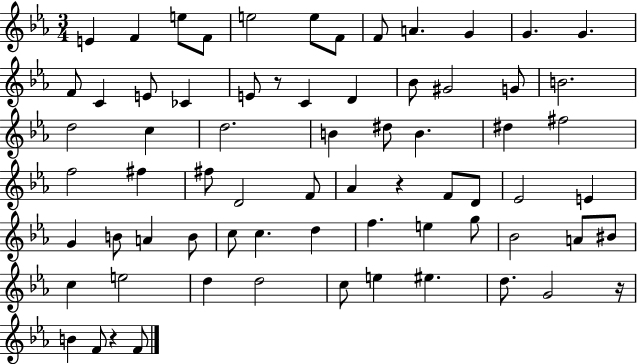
E4/q F4/q E5/e F4/e E5/h E5/e F4/e F4/e A4/q. G4/q G4/q. G4/q. F4/e C4/q E4/e Cb4/q E4/e R/e C4/q D4/q Bb4/e G#4/h G4/e B4/h. D5/h C5/q D5/h. B4/q D#5/e B4/q. D#5/q F#5/h F5/h F#5/q F#5/e D4/h F4/e Ab4/q R/q F4/e D4/e Eb4/h E4/q G4/q B4/e A4/q B4/e C5/e C5/q. D5/q F5/q. E5/q G5/e Bb4/h A4/e B#4/e C5/q E5/h D5/q D5/h C5/e E5/q E#5/q. D5/e. G4/h R/s B4/q F4/e R/q F4/e